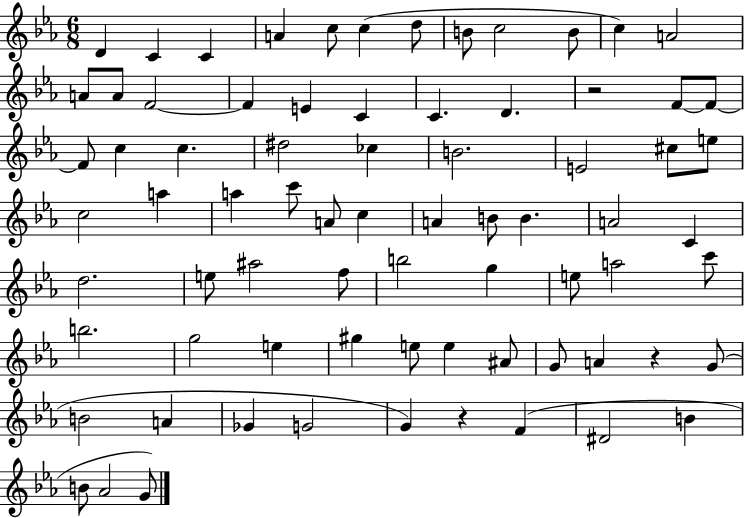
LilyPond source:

{
  \clef treble
  \numericTimeSignature
  \time 6/8
  \key ees \major
  d'4 c'4 c'4 | a'4 c''8 c''4( d''8 | b'8 c''2 b'8 | c''4) a'2 | \break a'8 a'8 f'2~ | f'4 e'4 c'4 | c'4. d'4. | r2 f'8~ f'8~ | \break f'8 c''4 c''4. | dis''2 ces''4 | b'2. | e'2 cis''8 e''8 | \break c''2 a''4 | a''4 c'''8 a'8 c''4 | a'4 b'8 b'4. | a'2 c'4 | \break d''2. | e''8 ais''2 f''8 | b''2 g''4 | e''8 a''2 c'''8 | \break b''2. | g''2 e''4 | gis''4 e''8 e''4 ais'8 | g'8 a'4 r4 g'8( | \break b'2 a'4 | ges'4 g'2 | g'4) r4 f'4( | dis'2 b'4 | \break b'8 aes'2 g'8) | \bar "|."
}